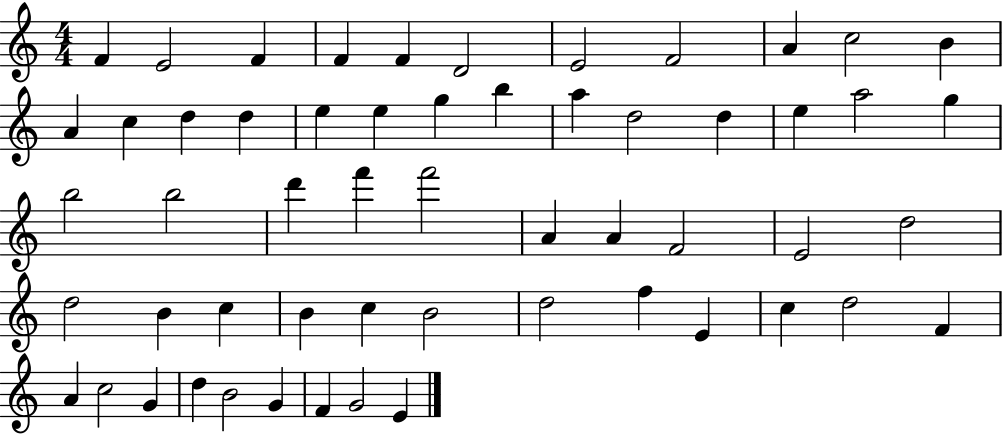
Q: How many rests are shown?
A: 0